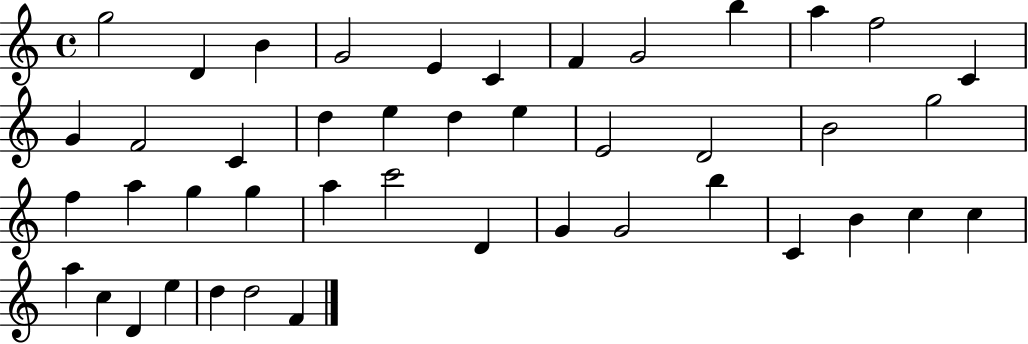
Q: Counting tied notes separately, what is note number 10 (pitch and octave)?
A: A5